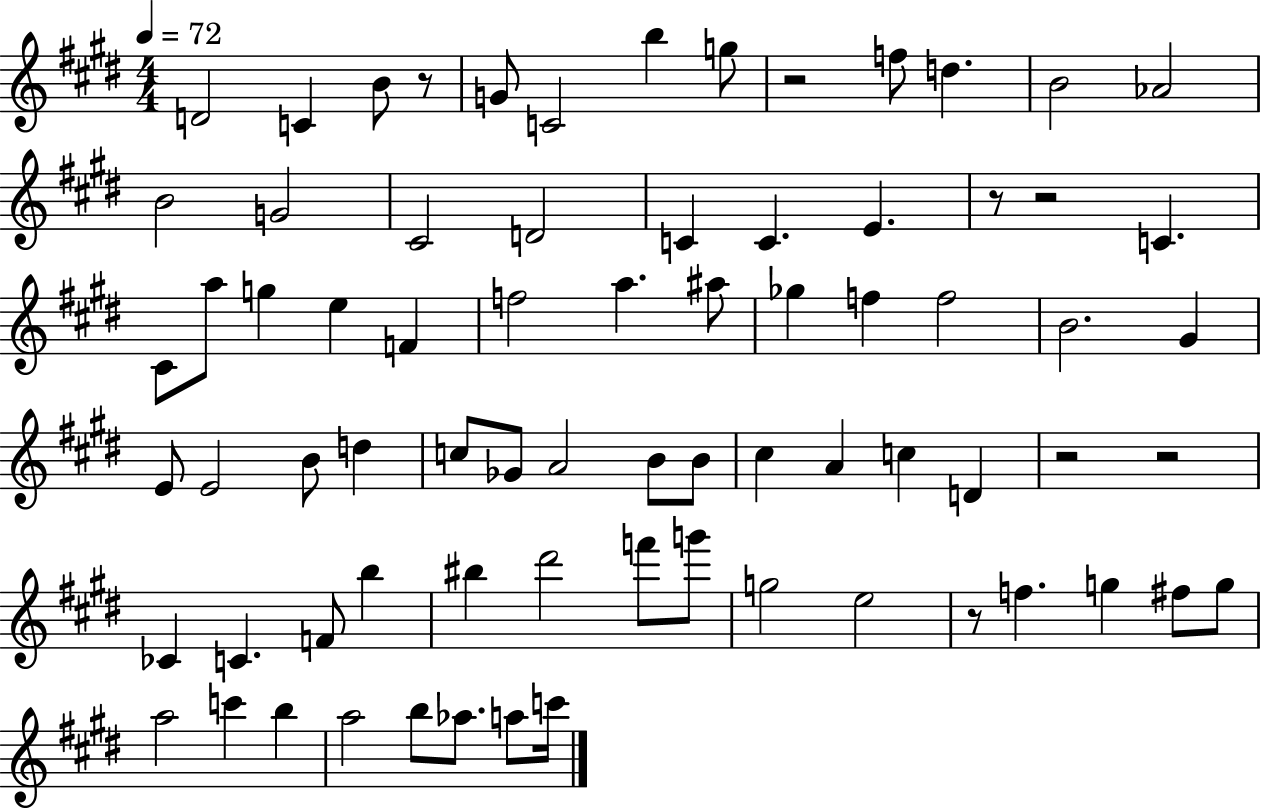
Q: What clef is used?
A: treble